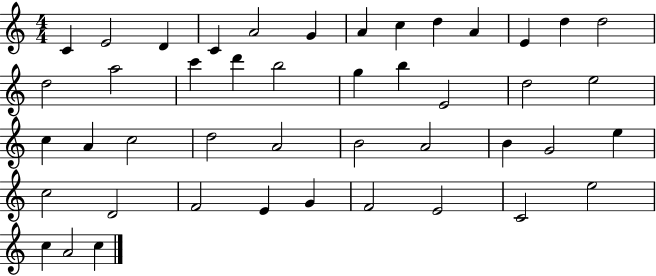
{
  \clef treble
  \numericTimeSignature
  \time 4/4
  \key c \major
  c'4 e'2 d'4 | c'4 a'2 g'4 | a'4 c''4 d''4 a'4 | e'4 d''4 d''2 | \break d''2 a''2 | c'''4 d'''4 b''2 | g''4 b''4 e'2 | d''2 e''2 | \break c''4 a'4 c''2 | d''2 a'2 | b'2 a'2 | b'4 g'2 e''4 | \break c''2 d'2 | f'2 e'4 g'4 | f'2 e'2 | c'2 e''2 | \break c''4 a'2 c''4 | \bar "|."
}